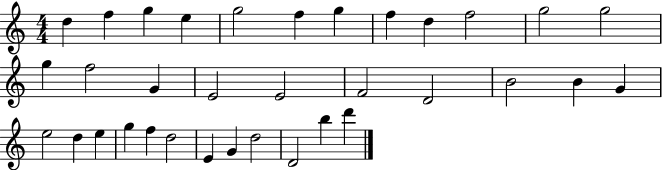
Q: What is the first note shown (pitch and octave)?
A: D5